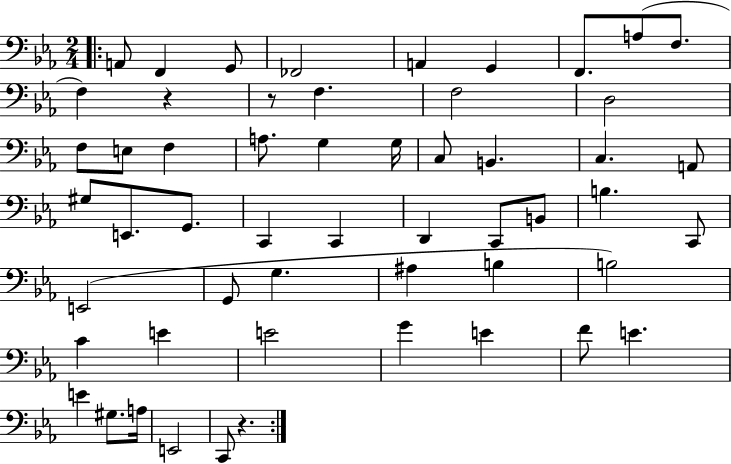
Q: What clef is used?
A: bass